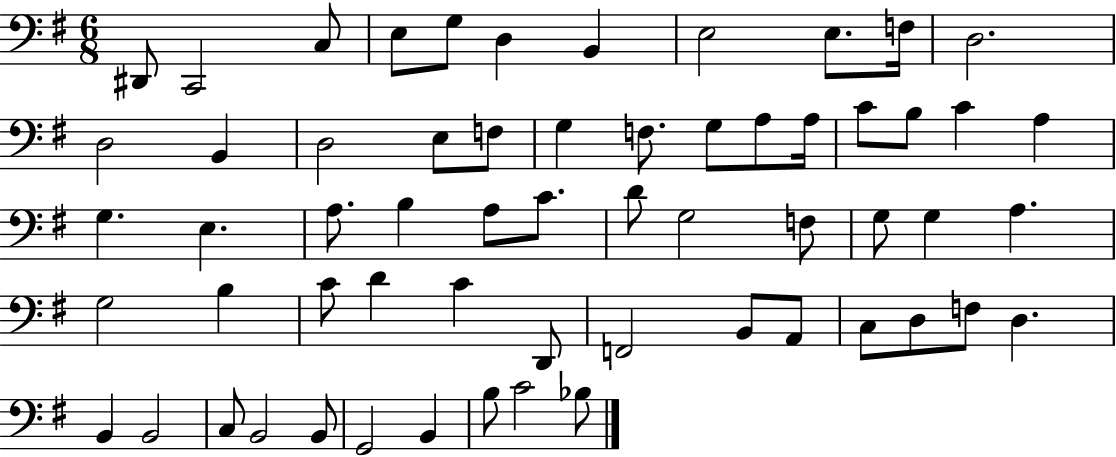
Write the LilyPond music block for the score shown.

{
  \clef bass
  \numericTimeSignature
  \time 6/8
  \key g \major
  dis,8 c,2 c8 | e8 g8 d4 b,4 | e2 e8. f16 | d2. | \break d2 b,4 | d2 e8 f8 | g4 f8. g8 a8 a16 | c'8 b8 c'4 a4 | \break g4. e4. | a8. b4 a8 c'8. | d'8 g2 f8 | g8 g4 a4. | \break g2 b4 | c'8 d'4 c'4 d,8 | f,2 b,8 a,8 | c8 d8 f8 d4. | \break b,4 b,2 | c8 b,2 b,8 | g,2 b,4 | b8 c'2 bes8 | \break \bar "|."
}